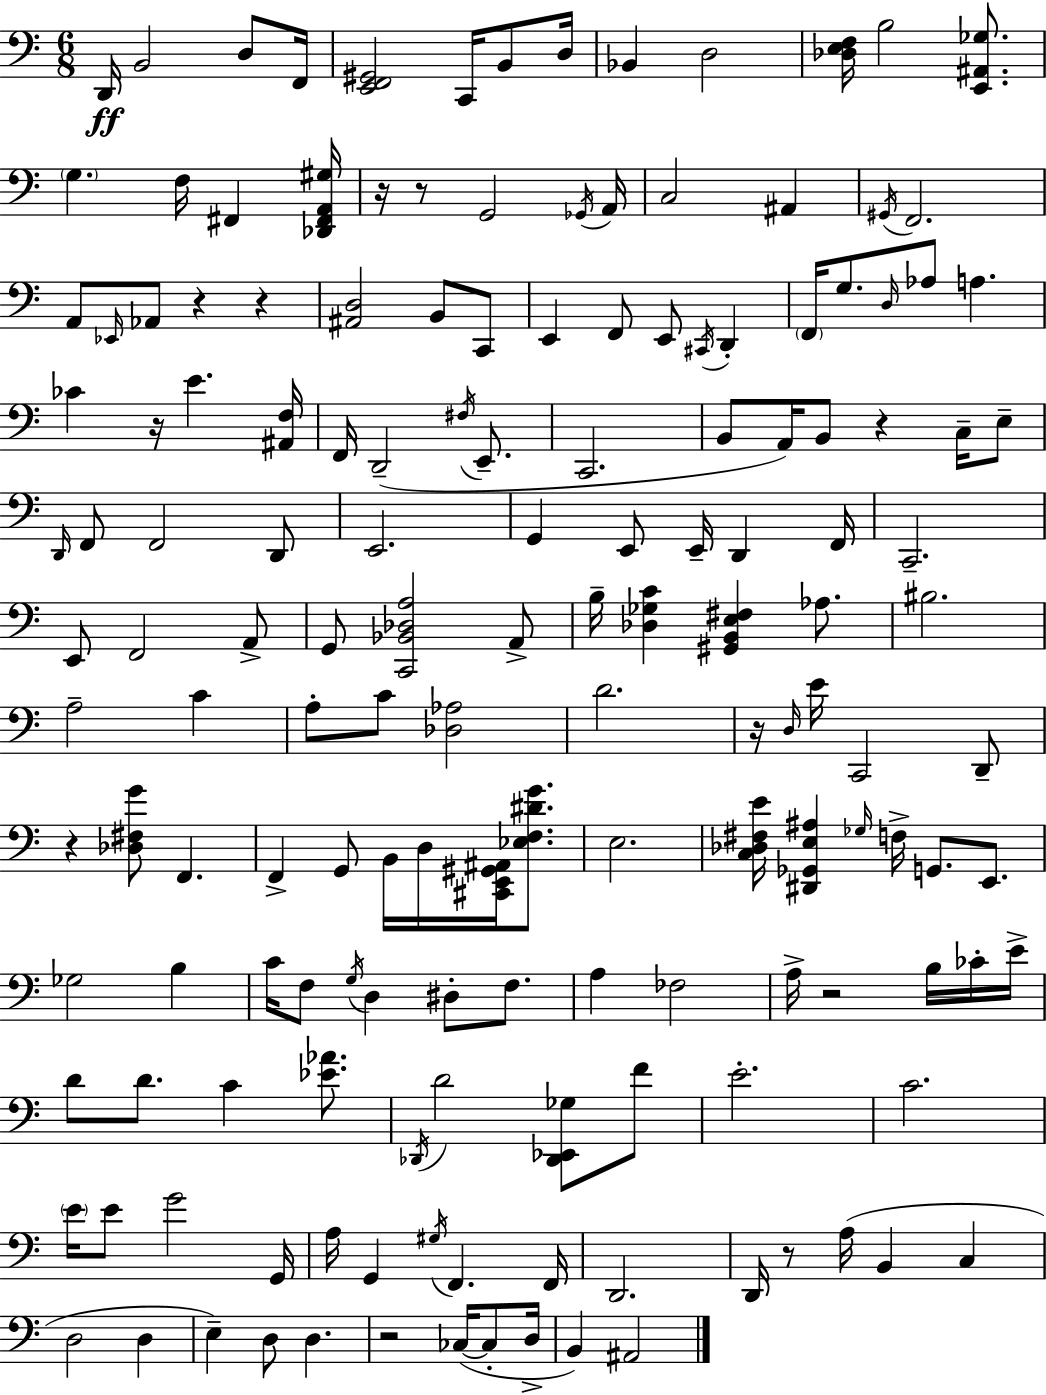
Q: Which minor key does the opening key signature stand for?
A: A minor